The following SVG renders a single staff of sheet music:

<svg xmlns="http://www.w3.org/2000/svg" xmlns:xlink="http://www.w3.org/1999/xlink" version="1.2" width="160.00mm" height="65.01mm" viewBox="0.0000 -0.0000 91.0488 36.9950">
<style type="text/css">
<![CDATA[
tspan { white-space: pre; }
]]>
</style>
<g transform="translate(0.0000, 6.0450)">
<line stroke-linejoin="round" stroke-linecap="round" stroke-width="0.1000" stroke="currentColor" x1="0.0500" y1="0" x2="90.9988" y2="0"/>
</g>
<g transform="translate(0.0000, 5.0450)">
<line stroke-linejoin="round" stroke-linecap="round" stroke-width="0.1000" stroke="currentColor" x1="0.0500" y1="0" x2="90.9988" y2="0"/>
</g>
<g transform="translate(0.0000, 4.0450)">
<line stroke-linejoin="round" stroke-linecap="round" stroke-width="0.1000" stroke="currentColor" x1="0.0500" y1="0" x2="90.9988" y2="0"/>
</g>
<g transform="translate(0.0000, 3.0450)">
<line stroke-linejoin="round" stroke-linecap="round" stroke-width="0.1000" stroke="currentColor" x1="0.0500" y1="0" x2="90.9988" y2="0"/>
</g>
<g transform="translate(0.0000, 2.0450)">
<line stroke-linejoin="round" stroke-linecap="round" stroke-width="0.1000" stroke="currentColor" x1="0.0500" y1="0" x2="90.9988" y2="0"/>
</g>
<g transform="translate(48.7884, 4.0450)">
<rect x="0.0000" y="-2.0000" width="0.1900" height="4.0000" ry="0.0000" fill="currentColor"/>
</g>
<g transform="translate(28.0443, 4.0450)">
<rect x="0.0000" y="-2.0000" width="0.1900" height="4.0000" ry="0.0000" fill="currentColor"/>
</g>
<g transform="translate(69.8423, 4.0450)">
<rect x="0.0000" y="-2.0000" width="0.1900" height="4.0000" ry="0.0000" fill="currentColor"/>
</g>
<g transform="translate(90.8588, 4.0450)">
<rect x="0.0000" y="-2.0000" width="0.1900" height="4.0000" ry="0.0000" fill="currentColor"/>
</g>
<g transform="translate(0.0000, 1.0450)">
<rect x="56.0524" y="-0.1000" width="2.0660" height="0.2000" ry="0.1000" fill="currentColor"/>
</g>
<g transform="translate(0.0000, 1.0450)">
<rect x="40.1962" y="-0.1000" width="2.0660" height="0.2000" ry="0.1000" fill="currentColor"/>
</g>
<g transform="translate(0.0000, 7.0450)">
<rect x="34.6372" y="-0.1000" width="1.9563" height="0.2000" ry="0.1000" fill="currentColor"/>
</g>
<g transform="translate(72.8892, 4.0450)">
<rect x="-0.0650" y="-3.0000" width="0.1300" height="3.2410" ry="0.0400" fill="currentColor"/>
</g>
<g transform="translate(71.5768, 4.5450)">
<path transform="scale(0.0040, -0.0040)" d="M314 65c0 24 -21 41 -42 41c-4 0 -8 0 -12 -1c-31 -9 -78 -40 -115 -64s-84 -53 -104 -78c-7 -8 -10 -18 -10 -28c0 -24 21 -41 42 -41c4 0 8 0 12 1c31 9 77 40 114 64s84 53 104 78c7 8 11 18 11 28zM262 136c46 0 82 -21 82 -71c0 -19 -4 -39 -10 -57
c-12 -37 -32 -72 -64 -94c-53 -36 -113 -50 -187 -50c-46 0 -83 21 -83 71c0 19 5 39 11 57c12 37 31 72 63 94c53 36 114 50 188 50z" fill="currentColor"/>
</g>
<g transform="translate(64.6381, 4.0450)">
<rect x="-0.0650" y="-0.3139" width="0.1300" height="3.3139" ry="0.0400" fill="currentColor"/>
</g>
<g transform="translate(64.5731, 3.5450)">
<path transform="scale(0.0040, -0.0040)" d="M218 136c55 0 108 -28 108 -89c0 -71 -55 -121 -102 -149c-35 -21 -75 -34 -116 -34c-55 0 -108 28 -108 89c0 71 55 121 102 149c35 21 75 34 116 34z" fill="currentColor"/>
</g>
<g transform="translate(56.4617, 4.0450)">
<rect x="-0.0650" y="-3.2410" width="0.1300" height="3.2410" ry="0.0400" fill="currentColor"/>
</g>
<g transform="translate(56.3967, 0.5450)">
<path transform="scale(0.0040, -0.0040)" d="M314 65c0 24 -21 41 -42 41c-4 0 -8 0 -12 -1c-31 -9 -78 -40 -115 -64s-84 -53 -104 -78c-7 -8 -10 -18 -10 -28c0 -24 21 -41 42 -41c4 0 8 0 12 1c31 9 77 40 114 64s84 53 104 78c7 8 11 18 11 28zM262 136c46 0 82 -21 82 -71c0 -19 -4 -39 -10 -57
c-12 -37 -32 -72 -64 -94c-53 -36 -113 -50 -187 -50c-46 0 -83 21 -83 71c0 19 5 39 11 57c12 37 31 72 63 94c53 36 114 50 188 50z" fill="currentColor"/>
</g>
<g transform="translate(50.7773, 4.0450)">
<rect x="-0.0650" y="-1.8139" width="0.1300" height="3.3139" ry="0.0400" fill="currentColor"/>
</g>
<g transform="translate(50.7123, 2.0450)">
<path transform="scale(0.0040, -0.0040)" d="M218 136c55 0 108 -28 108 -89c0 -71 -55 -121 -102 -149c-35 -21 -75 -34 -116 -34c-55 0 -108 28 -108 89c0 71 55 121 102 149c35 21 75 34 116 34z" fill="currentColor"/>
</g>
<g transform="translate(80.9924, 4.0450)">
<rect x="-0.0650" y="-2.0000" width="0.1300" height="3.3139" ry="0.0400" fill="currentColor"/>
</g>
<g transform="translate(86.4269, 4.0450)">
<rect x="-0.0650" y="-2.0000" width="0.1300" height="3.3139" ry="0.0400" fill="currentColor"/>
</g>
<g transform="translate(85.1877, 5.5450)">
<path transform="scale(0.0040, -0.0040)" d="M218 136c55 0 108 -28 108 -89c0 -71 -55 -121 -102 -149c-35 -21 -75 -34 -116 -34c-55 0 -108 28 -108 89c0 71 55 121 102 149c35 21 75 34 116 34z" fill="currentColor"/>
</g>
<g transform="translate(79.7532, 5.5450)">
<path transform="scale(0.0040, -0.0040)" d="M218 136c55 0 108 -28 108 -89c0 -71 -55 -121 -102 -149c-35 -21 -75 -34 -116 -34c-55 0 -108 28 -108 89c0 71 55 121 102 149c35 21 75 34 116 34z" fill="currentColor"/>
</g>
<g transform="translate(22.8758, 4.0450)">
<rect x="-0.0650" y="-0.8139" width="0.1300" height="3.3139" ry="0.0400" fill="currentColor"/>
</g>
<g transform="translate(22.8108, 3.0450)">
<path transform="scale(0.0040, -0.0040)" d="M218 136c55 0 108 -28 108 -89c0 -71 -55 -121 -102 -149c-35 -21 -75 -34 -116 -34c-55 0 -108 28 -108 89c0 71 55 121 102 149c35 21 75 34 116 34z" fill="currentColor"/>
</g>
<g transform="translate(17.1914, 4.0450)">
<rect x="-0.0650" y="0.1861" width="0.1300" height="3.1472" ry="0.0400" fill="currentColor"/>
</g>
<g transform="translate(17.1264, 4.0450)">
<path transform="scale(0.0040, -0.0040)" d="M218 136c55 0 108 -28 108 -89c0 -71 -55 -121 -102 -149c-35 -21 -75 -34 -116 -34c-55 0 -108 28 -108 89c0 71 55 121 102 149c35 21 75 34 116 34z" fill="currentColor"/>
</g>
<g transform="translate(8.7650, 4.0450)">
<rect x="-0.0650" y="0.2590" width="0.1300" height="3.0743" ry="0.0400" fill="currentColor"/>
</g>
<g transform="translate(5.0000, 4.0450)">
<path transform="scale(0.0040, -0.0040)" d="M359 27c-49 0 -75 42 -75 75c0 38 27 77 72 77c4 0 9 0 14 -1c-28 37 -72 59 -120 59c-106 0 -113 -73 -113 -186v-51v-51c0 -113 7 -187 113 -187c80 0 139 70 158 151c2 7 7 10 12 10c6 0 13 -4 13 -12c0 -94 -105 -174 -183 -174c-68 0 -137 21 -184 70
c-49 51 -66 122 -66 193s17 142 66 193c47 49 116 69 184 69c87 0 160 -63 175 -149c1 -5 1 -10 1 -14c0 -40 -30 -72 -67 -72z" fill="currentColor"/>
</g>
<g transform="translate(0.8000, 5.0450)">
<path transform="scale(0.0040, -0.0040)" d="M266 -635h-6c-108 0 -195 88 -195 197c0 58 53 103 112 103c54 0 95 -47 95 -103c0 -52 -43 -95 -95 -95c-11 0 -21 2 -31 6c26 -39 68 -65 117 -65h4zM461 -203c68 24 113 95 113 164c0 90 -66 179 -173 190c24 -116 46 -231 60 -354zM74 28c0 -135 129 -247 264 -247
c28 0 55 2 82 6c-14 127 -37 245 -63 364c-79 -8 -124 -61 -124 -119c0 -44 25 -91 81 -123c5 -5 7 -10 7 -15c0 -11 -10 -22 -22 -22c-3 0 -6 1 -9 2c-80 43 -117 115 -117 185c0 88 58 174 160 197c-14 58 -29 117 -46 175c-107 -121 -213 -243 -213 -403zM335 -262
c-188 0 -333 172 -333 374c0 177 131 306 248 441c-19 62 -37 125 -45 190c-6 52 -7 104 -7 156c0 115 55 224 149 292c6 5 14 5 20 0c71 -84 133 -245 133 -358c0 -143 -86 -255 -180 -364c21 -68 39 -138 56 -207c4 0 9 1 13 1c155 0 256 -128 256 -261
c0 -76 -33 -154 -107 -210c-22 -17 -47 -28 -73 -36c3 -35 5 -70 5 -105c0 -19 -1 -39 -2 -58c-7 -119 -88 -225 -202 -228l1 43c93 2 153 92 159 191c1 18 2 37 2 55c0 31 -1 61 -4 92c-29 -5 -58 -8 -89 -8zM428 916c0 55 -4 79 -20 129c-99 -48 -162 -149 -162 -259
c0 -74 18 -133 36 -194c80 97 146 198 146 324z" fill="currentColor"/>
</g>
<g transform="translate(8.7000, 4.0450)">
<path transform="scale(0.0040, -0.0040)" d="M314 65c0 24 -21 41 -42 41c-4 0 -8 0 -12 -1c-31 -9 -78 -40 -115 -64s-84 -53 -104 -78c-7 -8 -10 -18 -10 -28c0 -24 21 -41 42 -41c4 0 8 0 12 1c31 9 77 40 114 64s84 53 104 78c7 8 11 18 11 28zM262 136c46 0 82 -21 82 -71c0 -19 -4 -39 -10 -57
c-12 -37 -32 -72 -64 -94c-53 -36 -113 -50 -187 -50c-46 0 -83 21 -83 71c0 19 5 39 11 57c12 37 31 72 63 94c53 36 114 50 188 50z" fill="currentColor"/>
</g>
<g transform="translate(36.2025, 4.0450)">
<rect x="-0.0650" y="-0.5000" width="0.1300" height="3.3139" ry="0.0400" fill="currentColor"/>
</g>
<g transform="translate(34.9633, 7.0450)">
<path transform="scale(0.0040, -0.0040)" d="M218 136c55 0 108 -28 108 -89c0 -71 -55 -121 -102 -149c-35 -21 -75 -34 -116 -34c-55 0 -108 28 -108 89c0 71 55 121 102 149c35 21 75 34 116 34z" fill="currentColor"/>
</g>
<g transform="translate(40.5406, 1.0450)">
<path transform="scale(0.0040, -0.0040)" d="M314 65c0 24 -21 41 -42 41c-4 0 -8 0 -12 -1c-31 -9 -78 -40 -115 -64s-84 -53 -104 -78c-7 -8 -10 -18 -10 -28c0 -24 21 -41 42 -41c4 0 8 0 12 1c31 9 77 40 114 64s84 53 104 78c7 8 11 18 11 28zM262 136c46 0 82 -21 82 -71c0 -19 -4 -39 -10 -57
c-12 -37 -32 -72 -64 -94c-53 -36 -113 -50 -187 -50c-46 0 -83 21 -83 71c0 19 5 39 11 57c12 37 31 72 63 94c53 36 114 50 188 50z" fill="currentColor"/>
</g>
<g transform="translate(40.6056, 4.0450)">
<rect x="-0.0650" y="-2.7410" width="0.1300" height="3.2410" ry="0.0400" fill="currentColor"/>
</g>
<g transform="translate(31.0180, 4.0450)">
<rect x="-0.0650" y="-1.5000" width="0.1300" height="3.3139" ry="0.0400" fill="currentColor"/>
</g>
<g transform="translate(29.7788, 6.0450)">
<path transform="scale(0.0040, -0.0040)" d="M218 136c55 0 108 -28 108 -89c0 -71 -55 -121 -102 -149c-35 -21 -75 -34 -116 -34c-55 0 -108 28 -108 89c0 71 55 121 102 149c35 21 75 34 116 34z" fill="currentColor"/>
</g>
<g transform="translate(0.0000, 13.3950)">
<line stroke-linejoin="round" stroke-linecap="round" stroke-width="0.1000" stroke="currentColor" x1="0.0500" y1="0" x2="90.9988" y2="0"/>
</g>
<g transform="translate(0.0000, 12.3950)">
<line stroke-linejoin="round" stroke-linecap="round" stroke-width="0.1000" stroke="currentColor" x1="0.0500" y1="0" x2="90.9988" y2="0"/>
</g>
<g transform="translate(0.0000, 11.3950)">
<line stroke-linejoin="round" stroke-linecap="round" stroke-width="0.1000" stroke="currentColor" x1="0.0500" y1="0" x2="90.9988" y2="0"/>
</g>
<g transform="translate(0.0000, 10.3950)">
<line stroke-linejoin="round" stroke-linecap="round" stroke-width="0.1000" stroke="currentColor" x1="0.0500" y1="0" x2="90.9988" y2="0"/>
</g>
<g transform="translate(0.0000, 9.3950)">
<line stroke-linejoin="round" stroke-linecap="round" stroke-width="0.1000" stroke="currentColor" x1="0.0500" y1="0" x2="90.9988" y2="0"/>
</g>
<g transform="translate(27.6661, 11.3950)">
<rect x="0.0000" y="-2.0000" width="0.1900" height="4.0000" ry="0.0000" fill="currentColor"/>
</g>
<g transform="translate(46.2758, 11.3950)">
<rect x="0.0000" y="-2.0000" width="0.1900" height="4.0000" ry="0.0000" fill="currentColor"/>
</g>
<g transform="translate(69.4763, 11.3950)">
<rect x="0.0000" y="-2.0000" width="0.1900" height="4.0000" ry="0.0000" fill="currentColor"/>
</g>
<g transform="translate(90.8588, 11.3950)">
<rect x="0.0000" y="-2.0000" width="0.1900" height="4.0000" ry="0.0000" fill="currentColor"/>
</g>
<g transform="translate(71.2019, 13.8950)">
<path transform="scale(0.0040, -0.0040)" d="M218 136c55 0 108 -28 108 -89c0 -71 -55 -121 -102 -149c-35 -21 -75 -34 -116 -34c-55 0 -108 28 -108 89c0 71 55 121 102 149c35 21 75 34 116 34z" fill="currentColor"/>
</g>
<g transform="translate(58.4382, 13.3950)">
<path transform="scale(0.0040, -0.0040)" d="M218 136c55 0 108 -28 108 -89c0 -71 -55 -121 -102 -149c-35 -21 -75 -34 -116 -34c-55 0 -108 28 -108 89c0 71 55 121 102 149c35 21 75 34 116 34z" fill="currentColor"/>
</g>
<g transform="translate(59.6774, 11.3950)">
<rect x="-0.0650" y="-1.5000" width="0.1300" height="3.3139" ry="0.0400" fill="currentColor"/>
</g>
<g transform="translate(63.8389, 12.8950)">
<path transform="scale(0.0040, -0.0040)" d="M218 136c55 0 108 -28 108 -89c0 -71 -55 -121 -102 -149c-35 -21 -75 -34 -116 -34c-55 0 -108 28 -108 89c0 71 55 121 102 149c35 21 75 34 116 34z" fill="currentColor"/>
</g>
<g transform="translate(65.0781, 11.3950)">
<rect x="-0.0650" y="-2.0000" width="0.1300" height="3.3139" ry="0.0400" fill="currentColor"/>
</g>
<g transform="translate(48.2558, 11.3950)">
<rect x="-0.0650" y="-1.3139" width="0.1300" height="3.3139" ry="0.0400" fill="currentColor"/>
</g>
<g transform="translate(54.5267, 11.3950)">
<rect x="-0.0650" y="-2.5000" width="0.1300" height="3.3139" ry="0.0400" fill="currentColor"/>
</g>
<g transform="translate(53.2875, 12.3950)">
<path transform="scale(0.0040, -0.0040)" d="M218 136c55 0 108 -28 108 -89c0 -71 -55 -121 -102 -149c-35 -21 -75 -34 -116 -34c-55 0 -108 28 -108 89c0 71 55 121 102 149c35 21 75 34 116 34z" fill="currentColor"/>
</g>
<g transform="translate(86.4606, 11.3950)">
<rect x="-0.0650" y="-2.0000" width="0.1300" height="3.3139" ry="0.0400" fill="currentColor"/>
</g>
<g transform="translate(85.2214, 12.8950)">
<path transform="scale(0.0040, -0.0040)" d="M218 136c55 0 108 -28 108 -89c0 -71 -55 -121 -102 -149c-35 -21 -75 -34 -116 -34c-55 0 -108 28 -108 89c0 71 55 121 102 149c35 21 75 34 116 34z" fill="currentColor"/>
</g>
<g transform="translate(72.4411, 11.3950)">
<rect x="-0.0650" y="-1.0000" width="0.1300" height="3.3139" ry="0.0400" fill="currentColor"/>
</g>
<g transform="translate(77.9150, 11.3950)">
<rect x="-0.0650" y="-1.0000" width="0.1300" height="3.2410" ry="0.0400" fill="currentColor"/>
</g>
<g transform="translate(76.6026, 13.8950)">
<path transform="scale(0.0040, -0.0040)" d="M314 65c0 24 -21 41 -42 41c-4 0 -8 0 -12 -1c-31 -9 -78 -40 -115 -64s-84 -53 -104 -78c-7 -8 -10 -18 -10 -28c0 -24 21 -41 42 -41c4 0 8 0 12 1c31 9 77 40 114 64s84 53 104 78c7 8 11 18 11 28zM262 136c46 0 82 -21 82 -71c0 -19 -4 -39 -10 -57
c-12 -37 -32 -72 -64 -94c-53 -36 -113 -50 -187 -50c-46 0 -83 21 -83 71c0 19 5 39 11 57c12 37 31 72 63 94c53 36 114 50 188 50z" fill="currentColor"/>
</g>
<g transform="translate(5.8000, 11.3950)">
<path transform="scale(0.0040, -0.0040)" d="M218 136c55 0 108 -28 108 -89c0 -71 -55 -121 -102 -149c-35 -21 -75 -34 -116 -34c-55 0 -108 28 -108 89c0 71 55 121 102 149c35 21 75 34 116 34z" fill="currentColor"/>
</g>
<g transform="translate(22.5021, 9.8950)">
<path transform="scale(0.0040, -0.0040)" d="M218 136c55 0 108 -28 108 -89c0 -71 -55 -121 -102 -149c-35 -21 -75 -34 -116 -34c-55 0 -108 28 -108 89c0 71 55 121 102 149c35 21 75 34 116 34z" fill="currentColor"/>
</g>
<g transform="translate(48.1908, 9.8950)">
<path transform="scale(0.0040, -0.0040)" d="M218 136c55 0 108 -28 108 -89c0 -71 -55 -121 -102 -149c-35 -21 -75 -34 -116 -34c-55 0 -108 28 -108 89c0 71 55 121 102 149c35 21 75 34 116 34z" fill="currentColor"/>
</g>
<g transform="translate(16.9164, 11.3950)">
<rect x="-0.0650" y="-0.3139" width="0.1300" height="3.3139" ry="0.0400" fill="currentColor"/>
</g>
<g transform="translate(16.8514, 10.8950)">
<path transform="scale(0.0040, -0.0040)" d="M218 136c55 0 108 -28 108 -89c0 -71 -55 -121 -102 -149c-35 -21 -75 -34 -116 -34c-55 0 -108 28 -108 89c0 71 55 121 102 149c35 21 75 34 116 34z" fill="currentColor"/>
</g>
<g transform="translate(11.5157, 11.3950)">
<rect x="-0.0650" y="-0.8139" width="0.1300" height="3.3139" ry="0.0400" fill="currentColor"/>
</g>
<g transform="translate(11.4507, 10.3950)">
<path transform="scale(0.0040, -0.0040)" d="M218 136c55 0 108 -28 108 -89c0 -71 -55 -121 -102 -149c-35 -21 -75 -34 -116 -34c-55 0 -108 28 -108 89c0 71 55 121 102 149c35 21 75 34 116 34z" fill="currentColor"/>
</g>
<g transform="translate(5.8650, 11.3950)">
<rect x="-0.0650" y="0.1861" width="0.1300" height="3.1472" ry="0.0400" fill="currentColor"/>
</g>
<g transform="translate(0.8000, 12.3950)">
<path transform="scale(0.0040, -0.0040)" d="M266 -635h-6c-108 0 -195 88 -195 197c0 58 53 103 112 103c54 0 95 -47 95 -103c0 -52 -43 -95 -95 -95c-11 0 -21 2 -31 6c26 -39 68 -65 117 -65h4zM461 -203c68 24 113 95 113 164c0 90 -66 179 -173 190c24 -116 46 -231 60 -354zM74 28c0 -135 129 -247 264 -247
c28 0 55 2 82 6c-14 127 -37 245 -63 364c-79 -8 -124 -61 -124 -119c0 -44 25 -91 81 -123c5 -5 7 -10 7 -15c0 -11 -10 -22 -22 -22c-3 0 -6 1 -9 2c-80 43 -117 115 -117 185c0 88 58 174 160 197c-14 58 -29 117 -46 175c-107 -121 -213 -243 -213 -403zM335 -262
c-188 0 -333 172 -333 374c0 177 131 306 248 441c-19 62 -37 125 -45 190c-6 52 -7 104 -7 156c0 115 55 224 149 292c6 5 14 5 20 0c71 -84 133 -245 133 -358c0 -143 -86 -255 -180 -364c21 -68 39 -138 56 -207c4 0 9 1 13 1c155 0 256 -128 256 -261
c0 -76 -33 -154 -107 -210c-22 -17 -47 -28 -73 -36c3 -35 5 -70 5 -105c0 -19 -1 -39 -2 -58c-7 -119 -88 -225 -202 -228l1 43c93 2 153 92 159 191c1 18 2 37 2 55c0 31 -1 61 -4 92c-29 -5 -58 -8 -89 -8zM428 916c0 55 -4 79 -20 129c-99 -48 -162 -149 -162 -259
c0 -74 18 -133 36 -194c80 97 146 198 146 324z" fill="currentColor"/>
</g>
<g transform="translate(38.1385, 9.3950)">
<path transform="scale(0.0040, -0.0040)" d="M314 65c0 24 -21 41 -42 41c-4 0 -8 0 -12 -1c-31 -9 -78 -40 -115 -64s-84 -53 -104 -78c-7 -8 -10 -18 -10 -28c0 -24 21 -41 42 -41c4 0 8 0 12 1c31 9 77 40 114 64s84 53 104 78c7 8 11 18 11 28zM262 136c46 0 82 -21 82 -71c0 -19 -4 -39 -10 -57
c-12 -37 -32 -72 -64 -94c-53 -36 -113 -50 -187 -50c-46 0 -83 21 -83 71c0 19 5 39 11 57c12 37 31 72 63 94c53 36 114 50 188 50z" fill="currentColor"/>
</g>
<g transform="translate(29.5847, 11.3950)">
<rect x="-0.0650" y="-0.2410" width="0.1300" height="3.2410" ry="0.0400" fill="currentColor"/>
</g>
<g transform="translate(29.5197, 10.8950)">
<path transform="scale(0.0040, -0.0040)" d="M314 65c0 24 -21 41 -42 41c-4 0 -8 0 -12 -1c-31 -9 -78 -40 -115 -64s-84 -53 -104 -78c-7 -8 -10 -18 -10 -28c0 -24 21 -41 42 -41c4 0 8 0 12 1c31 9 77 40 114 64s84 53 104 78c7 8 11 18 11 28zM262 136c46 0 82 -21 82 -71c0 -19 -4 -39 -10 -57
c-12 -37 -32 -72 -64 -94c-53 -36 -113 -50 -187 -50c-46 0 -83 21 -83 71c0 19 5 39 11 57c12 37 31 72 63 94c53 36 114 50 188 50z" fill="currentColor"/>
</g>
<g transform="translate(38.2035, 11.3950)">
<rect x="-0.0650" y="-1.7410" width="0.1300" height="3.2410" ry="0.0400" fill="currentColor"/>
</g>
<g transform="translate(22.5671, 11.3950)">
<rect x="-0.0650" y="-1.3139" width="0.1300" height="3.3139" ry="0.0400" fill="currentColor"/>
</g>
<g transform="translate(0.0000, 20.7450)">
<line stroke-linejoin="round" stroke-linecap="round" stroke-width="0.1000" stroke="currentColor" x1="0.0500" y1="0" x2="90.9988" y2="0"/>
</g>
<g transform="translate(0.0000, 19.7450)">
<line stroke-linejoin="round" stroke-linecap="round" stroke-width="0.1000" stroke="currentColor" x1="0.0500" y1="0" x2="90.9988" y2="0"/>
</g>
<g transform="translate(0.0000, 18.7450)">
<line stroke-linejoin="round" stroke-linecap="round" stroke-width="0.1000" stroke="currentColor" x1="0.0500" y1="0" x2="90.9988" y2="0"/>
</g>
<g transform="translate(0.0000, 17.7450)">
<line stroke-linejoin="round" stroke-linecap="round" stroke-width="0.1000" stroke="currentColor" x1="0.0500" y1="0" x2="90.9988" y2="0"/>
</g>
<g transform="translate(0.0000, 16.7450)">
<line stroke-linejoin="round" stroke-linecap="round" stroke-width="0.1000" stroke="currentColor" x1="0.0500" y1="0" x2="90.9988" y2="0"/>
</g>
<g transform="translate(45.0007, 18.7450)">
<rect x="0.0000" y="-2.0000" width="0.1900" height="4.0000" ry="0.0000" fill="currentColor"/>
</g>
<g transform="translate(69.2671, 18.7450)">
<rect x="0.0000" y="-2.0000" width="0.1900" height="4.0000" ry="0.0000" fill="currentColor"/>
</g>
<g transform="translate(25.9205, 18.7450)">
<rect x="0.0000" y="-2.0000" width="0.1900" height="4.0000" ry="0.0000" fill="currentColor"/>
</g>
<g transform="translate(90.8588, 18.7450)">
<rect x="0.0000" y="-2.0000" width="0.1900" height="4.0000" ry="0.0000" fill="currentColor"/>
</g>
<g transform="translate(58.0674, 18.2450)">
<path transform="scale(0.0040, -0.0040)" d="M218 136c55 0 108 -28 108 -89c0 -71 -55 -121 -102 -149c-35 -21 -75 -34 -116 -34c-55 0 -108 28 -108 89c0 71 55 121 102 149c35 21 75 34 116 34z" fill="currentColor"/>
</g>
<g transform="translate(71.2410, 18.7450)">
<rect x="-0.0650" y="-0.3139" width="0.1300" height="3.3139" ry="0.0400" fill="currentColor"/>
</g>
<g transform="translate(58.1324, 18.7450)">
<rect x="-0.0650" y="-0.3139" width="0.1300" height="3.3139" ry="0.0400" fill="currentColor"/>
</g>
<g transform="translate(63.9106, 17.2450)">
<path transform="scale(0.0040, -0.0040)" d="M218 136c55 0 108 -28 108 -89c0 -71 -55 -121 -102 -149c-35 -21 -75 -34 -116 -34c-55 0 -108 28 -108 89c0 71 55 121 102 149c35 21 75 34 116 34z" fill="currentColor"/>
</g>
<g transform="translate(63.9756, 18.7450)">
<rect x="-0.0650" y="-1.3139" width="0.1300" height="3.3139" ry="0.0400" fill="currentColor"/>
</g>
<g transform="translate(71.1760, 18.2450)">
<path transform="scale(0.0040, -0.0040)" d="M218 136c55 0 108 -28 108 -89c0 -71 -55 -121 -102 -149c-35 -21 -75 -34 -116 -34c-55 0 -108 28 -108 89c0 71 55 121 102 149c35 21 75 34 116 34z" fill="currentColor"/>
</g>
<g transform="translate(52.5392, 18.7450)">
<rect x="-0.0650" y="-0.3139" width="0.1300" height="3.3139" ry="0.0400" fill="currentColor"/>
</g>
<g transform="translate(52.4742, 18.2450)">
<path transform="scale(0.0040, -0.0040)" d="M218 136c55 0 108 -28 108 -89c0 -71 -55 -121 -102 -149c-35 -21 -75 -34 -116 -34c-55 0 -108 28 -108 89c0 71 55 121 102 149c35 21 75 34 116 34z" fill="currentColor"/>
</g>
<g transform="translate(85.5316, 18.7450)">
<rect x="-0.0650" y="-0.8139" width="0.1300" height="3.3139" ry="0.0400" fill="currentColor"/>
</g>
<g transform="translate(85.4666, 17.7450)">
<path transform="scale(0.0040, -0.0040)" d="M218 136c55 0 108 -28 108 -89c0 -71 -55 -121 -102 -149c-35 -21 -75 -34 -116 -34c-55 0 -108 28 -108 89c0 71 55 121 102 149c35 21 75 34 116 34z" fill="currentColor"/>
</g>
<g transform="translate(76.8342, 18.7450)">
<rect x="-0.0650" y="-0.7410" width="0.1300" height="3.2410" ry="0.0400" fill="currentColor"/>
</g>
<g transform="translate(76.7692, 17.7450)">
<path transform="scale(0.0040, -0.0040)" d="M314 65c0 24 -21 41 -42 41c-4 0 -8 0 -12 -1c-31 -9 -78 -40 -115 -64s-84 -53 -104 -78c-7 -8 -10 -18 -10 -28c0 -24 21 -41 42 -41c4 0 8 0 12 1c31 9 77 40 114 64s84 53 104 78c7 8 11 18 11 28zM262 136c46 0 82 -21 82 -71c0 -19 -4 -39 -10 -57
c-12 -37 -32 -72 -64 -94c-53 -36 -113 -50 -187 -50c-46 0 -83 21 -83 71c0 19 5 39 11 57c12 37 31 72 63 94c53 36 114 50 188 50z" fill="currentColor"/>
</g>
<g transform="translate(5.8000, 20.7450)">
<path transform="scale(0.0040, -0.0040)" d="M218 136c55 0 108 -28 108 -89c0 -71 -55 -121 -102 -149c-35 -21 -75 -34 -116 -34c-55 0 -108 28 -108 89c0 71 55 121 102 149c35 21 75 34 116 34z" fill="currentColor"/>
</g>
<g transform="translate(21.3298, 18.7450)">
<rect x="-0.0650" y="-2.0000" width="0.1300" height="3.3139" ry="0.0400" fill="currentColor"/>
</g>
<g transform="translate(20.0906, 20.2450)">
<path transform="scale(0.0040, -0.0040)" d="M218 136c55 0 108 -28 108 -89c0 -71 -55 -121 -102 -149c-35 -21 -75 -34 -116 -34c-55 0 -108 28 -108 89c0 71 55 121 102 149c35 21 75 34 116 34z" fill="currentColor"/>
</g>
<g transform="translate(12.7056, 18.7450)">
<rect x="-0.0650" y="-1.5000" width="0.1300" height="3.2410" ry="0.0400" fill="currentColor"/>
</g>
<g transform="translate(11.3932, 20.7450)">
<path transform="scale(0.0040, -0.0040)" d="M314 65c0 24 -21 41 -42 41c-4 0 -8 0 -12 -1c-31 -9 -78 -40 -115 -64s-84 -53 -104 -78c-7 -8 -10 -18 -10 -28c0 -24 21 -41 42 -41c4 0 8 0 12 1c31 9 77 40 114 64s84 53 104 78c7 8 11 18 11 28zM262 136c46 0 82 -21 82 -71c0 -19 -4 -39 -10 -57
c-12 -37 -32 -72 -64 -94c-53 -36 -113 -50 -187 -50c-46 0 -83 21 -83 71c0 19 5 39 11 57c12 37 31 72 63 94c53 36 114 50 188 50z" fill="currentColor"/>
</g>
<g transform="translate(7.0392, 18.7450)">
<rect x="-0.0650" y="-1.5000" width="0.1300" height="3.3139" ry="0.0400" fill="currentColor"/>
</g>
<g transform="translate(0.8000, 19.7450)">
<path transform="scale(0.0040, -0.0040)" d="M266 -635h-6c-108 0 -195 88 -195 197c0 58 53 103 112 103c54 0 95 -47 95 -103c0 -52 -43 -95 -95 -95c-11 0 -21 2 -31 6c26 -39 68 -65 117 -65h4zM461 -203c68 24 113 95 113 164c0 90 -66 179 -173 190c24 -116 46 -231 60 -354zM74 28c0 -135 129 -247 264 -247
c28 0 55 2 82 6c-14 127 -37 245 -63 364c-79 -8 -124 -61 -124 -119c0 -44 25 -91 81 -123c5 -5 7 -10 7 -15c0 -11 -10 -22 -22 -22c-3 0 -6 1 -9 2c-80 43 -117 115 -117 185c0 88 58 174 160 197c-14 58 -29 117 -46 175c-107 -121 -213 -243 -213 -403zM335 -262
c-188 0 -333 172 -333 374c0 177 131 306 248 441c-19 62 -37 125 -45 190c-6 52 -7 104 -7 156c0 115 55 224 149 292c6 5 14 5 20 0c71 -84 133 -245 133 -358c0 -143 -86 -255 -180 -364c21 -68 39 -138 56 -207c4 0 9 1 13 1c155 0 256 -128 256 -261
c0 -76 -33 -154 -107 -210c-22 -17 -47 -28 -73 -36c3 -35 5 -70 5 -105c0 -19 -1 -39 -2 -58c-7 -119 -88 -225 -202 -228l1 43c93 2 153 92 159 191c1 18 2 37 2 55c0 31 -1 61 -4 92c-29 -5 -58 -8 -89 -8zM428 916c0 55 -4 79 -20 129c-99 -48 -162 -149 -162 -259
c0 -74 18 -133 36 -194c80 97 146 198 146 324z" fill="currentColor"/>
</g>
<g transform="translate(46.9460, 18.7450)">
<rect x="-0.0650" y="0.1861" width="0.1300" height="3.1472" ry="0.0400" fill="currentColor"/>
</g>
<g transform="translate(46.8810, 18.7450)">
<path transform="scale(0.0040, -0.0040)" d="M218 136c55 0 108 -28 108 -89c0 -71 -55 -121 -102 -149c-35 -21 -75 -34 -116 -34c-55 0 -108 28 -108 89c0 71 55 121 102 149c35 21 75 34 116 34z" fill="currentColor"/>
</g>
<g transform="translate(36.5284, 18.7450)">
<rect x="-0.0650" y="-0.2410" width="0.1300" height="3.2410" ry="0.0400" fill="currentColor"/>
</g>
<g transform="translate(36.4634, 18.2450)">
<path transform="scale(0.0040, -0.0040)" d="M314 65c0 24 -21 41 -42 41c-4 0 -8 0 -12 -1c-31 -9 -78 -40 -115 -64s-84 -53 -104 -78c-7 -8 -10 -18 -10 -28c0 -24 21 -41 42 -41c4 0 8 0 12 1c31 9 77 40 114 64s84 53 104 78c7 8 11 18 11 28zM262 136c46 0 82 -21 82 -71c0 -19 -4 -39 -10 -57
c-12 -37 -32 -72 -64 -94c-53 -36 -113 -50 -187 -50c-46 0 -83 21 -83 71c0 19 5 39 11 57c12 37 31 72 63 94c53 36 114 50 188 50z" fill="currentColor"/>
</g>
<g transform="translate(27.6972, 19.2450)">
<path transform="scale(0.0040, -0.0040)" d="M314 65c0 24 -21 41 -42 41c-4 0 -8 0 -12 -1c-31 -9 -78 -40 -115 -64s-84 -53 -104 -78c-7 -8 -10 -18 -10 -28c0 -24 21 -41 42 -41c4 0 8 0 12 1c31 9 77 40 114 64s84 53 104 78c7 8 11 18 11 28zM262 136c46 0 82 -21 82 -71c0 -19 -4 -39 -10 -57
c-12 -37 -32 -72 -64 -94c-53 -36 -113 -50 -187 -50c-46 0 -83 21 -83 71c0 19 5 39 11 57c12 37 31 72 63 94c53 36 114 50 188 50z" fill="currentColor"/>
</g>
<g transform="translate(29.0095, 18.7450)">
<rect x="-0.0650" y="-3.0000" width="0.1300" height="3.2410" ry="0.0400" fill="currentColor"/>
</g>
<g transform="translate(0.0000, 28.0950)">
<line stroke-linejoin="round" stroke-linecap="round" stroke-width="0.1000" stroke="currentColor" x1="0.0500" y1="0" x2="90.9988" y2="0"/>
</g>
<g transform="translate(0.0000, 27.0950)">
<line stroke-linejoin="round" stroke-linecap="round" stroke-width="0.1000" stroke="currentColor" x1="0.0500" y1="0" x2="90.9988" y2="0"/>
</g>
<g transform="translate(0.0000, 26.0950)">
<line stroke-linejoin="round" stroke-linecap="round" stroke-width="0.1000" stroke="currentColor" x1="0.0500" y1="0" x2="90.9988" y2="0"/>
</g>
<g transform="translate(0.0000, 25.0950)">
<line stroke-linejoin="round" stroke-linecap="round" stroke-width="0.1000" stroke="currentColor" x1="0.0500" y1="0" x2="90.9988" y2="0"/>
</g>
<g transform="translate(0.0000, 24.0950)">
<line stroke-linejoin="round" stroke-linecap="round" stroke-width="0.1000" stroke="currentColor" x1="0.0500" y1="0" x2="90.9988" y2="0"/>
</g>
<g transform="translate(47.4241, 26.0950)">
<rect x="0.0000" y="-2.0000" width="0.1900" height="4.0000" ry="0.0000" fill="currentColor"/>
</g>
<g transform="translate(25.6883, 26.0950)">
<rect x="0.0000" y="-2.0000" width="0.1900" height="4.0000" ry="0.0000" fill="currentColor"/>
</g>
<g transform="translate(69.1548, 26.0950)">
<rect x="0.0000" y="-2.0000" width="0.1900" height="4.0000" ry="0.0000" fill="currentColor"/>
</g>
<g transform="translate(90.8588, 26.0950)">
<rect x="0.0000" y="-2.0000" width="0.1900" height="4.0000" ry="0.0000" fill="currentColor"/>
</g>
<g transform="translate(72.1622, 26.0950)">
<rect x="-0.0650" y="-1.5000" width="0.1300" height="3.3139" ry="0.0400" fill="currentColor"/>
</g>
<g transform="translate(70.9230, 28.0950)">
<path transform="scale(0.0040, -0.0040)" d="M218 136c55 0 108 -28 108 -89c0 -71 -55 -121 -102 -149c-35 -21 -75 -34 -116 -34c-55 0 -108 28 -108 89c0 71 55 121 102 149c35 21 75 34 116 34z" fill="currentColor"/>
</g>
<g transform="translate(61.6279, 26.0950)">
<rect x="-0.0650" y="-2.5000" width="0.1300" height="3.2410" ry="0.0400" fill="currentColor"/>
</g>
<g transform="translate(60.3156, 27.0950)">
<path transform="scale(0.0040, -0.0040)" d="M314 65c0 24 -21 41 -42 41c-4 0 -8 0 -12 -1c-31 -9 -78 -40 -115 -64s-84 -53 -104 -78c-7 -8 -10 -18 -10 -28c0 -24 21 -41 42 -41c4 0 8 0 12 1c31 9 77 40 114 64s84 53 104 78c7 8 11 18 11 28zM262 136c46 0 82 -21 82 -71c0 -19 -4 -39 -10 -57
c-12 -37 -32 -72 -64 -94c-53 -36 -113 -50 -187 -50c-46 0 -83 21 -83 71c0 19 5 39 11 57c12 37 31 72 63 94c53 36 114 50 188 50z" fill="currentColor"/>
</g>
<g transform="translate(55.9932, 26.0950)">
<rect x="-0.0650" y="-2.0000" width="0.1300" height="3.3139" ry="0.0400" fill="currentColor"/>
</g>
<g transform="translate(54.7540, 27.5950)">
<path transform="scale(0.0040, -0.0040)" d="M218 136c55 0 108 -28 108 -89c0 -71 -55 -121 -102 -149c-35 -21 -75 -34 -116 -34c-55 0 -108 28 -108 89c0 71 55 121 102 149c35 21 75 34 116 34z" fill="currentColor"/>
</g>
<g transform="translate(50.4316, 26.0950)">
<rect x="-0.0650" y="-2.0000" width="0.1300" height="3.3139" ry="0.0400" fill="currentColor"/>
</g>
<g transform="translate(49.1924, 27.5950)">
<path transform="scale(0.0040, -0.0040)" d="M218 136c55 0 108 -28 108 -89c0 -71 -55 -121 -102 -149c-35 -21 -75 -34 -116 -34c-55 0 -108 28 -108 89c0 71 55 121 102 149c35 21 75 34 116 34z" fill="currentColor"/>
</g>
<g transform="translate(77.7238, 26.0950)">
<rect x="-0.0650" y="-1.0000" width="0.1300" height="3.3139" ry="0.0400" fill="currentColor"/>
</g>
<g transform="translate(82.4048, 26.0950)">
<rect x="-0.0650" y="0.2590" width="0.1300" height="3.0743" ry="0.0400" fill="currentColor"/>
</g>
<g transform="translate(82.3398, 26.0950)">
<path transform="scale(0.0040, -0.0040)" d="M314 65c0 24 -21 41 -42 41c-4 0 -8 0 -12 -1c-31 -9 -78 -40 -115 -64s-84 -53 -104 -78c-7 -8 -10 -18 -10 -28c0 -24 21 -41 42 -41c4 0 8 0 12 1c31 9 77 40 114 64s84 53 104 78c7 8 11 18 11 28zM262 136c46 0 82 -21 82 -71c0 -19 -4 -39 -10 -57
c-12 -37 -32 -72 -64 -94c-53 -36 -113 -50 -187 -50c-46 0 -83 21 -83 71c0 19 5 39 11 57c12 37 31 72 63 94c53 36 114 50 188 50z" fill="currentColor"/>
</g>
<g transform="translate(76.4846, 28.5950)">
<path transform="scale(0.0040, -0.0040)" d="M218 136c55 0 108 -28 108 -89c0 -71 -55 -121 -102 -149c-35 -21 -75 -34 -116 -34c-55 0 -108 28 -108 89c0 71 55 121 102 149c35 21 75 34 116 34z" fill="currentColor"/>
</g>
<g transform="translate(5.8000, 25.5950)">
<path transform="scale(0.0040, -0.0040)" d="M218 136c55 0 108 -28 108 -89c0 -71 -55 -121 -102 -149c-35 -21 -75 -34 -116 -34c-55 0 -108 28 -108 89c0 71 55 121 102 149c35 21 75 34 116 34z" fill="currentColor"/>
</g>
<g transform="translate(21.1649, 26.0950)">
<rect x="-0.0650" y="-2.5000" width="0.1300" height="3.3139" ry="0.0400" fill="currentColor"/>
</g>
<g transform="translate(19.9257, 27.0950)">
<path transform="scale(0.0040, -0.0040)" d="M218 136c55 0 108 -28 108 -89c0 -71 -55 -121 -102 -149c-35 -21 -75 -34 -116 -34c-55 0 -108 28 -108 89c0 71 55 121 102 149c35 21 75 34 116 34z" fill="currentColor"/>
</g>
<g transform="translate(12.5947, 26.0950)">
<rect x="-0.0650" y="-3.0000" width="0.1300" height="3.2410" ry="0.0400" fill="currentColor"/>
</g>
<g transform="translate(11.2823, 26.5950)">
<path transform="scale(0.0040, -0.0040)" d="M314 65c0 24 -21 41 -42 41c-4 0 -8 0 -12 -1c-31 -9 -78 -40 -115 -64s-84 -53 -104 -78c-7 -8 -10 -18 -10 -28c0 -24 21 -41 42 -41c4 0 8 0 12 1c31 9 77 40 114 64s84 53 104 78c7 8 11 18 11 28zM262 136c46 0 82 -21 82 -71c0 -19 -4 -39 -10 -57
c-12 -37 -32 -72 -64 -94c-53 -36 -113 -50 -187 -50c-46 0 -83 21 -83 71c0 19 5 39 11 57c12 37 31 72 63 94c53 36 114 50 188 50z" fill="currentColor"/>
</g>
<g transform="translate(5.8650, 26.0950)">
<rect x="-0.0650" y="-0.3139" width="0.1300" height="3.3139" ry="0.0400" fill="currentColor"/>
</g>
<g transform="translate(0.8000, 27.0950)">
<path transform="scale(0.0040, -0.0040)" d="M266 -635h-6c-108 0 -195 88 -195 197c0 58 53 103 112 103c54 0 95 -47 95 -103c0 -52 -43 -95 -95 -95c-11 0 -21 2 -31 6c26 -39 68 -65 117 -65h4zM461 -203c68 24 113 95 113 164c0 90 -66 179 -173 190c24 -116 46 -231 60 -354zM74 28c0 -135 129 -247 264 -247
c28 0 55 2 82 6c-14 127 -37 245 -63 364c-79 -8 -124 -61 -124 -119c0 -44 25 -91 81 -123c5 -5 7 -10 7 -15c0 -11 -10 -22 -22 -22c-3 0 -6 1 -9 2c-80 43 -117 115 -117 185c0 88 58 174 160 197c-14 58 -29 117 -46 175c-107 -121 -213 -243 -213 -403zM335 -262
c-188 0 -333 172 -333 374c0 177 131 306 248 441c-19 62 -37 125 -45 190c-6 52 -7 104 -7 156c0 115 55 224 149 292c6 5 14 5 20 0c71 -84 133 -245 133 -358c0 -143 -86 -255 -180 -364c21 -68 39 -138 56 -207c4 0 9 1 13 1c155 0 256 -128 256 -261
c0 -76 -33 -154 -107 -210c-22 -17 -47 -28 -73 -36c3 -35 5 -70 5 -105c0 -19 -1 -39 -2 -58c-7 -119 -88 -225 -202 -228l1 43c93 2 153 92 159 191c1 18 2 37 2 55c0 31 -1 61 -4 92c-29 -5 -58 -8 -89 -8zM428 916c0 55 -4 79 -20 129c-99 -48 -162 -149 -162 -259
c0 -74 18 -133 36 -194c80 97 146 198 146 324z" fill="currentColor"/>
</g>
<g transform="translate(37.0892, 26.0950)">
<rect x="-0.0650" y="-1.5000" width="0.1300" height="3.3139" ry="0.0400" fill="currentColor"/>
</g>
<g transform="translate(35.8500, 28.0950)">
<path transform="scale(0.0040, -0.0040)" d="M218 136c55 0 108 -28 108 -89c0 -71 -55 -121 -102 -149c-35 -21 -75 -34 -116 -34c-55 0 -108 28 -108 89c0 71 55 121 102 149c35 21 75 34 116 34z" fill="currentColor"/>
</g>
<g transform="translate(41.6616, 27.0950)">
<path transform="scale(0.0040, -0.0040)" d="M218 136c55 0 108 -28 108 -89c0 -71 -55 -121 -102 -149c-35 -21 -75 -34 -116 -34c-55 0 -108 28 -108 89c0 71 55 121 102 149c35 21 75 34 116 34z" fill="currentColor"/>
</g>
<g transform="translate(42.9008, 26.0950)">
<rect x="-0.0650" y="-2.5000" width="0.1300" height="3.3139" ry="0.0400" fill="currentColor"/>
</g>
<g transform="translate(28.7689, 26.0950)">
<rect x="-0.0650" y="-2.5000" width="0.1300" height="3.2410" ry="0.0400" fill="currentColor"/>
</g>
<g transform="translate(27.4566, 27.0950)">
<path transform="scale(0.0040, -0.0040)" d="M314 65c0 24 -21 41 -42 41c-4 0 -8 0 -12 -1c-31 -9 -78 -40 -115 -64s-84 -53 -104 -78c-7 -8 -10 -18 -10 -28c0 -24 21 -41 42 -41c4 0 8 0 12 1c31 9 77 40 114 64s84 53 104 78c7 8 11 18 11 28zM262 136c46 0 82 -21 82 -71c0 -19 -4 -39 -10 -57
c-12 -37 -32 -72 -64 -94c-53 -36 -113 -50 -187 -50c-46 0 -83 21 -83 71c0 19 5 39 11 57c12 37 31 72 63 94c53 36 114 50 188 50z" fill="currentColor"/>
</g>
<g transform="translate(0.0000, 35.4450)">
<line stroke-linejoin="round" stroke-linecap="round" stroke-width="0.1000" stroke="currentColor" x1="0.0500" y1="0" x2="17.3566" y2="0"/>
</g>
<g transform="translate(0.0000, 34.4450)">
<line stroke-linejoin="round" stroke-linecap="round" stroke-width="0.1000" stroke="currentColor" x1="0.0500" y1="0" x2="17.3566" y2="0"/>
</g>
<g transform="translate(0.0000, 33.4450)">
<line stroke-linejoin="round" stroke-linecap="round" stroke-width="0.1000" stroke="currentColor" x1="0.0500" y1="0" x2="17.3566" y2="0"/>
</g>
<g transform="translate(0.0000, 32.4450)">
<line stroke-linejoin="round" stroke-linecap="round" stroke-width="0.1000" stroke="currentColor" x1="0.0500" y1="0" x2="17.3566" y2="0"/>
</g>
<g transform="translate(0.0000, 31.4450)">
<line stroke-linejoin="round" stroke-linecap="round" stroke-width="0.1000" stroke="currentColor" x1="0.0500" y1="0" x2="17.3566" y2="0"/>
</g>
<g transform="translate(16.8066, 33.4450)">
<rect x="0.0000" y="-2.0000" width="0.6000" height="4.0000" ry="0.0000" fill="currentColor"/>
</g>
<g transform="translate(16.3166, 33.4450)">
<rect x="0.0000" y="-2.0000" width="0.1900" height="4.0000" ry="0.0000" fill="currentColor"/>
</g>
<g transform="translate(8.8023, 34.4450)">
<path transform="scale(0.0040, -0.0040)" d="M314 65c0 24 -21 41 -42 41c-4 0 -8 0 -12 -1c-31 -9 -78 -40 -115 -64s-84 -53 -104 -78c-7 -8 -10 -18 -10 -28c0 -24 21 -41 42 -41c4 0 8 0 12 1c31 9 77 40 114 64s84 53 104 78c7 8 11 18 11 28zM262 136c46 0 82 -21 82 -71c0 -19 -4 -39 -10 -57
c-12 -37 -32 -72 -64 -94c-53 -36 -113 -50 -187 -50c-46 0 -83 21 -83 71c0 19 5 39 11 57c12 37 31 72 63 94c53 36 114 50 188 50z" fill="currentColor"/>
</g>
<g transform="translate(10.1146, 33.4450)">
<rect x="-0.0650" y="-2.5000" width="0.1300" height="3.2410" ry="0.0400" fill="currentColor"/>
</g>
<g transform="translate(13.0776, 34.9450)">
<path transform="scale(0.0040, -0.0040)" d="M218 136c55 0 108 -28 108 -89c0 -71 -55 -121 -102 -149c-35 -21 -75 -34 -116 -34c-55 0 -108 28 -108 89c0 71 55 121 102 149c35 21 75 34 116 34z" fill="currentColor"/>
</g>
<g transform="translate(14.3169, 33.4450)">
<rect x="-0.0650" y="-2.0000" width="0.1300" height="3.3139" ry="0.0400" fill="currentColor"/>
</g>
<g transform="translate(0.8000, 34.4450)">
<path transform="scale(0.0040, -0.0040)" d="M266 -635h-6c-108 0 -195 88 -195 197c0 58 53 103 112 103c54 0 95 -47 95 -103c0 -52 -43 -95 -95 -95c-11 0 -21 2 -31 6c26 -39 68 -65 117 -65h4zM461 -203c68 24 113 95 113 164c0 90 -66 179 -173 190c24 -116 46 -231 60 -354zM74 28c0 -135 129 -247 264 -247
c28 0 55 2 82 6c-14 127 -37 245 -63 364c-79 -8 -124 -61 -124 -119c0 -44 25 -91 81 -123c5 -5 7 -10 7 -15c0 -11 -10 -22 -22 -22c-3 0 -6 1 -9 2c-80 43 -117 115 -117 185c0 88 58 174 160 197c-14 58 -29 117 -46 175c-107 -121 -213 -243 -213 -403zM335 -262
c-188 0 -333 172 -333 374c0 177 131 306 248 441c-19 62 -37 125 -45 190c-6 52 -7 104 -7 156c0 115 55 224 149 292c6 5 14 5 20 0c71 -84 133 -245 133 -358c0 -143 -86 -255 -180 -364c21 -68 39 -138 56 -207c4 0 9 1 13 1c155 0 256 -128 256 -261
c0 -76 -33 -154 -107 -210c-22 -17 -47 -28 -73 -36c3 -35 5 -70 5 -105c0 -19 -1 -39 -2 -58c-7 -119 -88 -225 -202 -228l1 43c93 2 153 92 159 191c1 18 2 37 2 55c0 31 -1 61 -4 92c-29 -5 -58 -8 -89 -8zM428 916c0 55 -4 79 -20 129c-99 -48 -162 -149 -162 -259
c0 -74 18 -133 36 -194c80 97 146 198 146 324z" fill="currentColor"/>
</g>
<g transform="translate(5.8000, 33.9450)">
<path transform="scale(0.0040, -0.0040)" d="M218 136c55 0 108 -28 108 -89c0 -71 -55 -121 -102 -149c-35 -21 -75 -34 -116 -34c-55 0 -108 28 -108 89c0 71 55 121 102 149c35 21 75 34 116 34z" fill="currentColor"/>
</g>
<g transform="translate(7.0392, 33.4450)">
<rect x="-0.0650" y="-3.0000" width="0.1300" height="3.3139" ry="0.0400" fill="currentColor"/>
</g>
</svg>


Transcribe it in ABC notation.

X:1
T:
M:C
L:1/8
K:C
B4 B2 d2 | E2 C2 a4 | f2 b4 c2 | A4 F2 F2 |
B2 d2 c2 e2 | c4 f4 | e2 G2 E2 F2 | D2 D4 F2 |
E2 E4 F2 | A4 c4 | B2 c2 c2 e2 | c2 d4 d2 |
c2 A4 G2 | G4 E2 G2 | F2 F2 G4 | E2 D2 B4 |
A2 G4 F2 |]